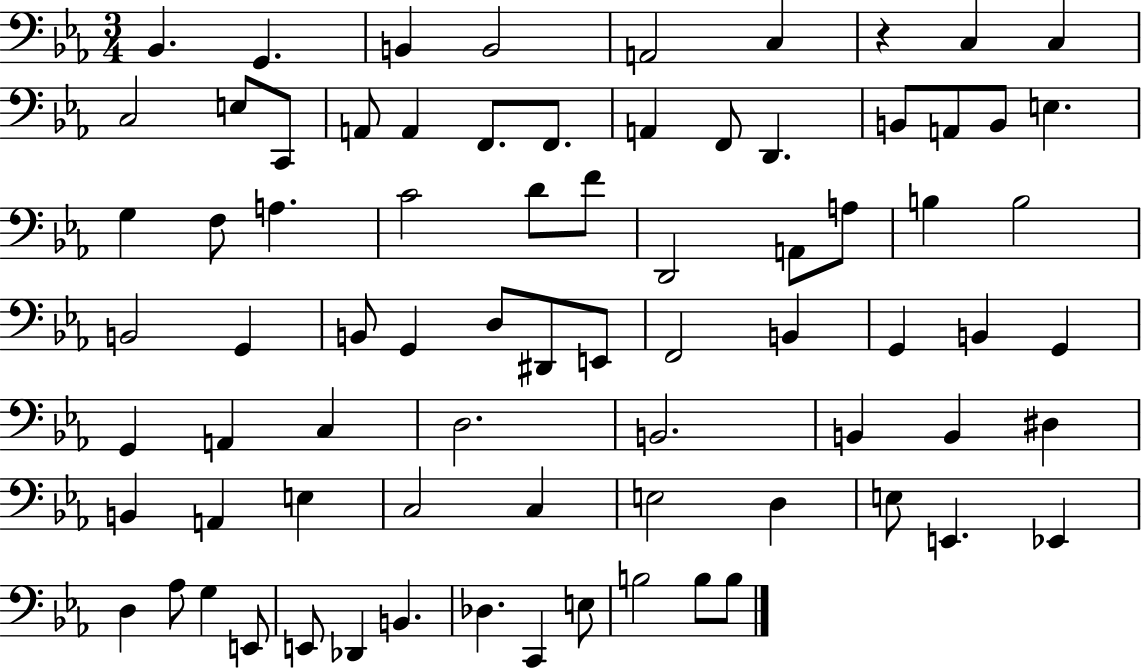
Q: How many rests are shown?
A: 1